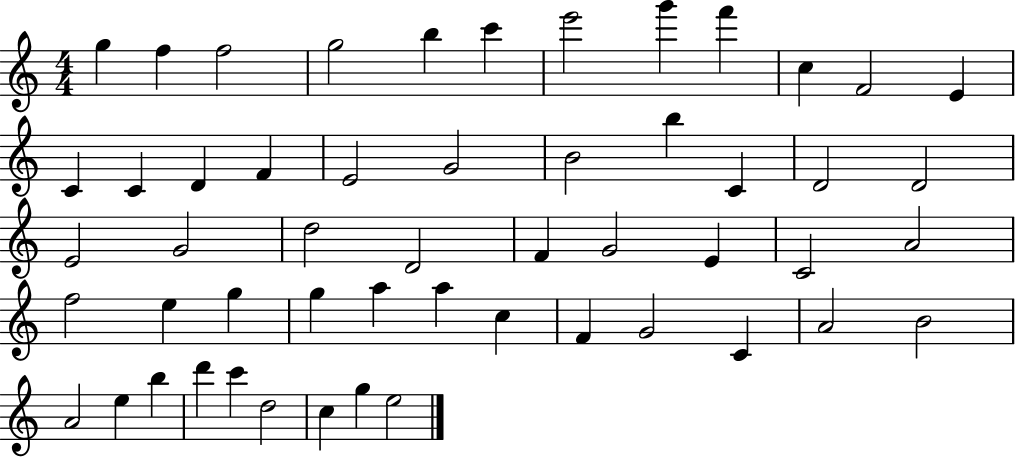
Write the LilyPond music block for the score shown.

{
  \clef treble
  \numericTimeSignature
  \time 4/4
  \key c \major
  g''4 f''4 f''2 | g''2 b''4 c'''4 | e'''2 g'''4 f'''4 | c''4 f'2 e'4 | \break c'4 c'4 d'4 f'4 | e'2 g'2 | b'2 b''4 c'4 | d'2 d'2 | \break e'2 g'2 | d''2 d'2 | f'4 g'2 e'4 | c'2 a'2 | \break f''2 e''4 g''4 | g''4 a''4 a''4 c''4 | f'4 g'2 c'4 | a'2 b'2 | \break a'2 e''4 b''4 | d'''4 c'''4 d''2 | c''4 g''4 e''2 | \bar "|."
}